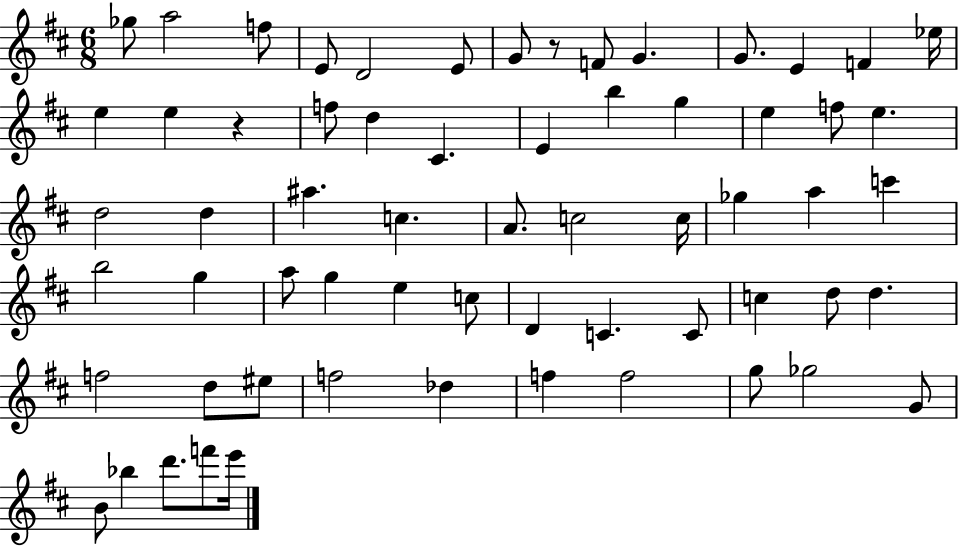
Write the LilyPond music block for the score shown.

{
  \clef treble
  \numericTimeSignature
  \time 6/8
  \key d \major
  ges''8 a''2 f''8 | e'8 d'2 e'8 | g'8 r8 f'8 g'4. | g'8. e'4 f'4 ees''16 | \break e''4 e''4 r4 | f''8 d''4 cis'4. | e'4 b''4 g''4 | e''4 f''8 e''4. | \break d''2 d''4 | ais''4. c''4. | a'8. c''2 c''16 | ges''4 a''4 c'''4 | \break b''2 g''4 | a''8 g''4 e''4 c''8 | d'4 c'4. c'8 | c''4 d''8 d''4. | \break f''2 d''8 eis''8 | f''2 des''4 | f''4 f''2 | g''8 ges''2 g'8 | \break b'8 bes''4 d'''8. f'''8 e'''16 | \bar "|."
}